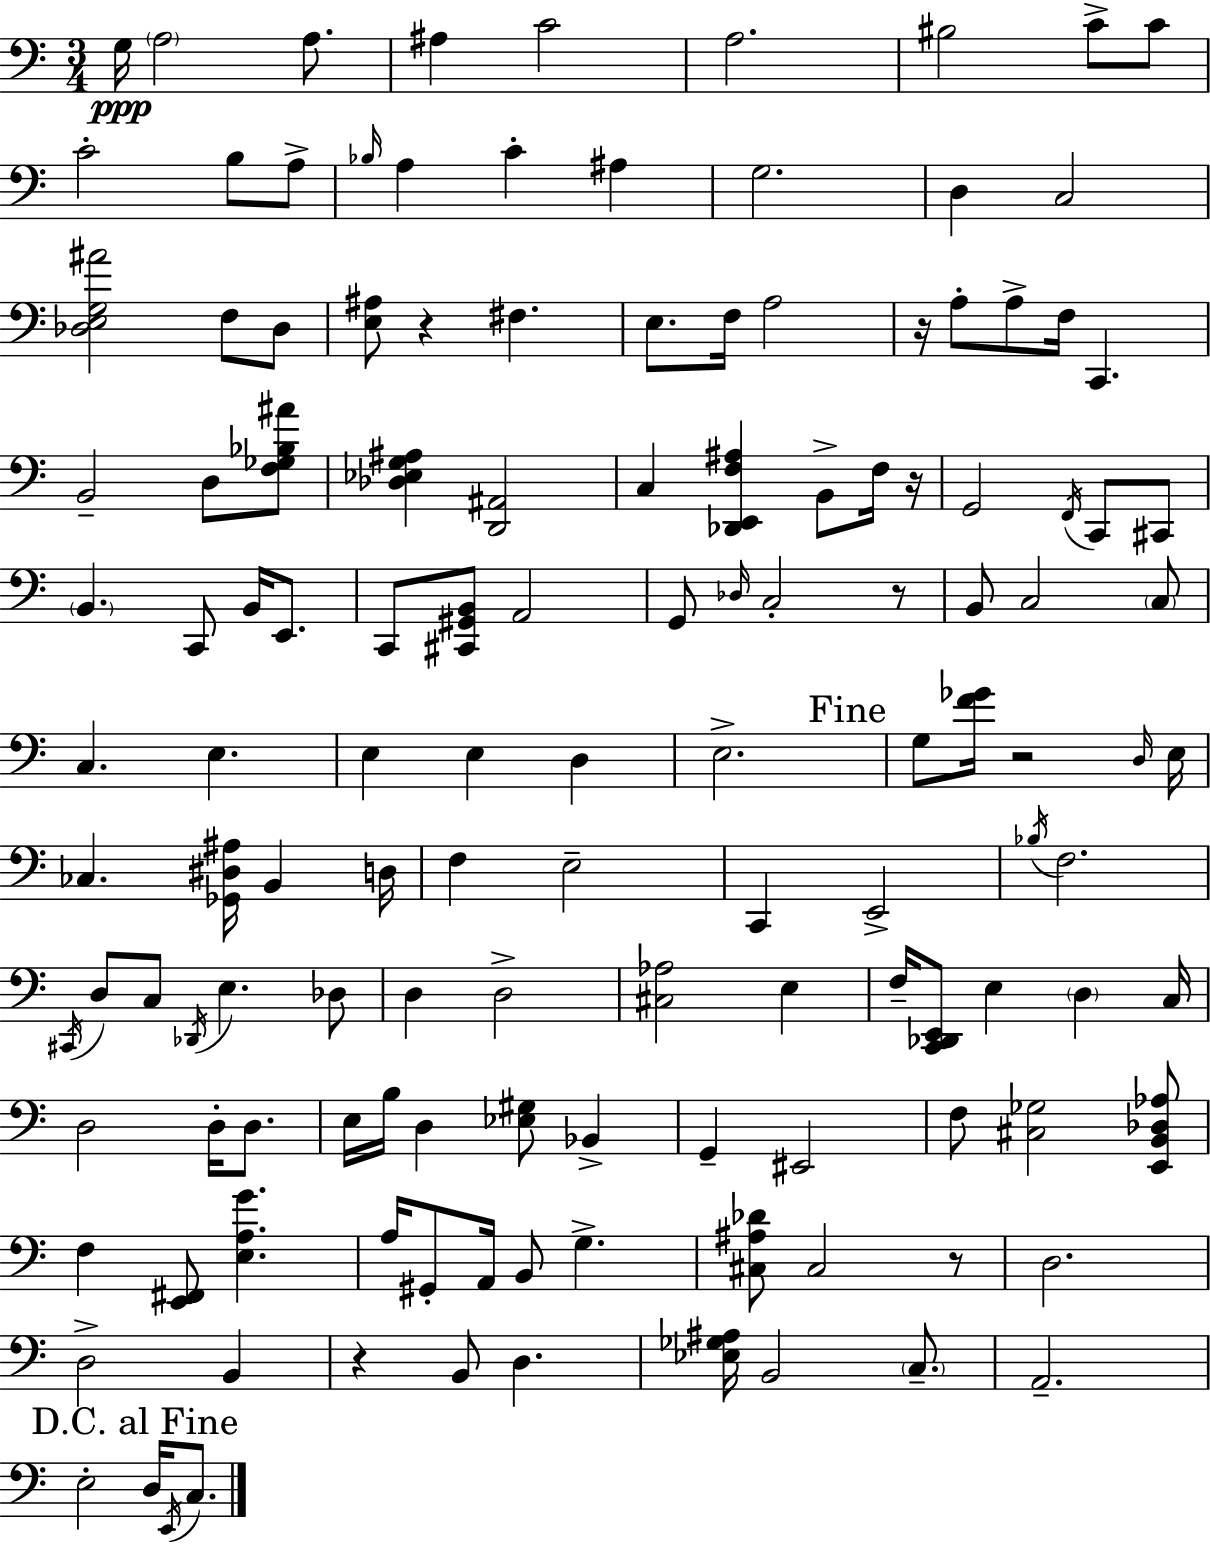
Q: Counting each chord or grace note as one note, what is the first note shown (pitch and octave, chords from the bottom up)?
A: G3